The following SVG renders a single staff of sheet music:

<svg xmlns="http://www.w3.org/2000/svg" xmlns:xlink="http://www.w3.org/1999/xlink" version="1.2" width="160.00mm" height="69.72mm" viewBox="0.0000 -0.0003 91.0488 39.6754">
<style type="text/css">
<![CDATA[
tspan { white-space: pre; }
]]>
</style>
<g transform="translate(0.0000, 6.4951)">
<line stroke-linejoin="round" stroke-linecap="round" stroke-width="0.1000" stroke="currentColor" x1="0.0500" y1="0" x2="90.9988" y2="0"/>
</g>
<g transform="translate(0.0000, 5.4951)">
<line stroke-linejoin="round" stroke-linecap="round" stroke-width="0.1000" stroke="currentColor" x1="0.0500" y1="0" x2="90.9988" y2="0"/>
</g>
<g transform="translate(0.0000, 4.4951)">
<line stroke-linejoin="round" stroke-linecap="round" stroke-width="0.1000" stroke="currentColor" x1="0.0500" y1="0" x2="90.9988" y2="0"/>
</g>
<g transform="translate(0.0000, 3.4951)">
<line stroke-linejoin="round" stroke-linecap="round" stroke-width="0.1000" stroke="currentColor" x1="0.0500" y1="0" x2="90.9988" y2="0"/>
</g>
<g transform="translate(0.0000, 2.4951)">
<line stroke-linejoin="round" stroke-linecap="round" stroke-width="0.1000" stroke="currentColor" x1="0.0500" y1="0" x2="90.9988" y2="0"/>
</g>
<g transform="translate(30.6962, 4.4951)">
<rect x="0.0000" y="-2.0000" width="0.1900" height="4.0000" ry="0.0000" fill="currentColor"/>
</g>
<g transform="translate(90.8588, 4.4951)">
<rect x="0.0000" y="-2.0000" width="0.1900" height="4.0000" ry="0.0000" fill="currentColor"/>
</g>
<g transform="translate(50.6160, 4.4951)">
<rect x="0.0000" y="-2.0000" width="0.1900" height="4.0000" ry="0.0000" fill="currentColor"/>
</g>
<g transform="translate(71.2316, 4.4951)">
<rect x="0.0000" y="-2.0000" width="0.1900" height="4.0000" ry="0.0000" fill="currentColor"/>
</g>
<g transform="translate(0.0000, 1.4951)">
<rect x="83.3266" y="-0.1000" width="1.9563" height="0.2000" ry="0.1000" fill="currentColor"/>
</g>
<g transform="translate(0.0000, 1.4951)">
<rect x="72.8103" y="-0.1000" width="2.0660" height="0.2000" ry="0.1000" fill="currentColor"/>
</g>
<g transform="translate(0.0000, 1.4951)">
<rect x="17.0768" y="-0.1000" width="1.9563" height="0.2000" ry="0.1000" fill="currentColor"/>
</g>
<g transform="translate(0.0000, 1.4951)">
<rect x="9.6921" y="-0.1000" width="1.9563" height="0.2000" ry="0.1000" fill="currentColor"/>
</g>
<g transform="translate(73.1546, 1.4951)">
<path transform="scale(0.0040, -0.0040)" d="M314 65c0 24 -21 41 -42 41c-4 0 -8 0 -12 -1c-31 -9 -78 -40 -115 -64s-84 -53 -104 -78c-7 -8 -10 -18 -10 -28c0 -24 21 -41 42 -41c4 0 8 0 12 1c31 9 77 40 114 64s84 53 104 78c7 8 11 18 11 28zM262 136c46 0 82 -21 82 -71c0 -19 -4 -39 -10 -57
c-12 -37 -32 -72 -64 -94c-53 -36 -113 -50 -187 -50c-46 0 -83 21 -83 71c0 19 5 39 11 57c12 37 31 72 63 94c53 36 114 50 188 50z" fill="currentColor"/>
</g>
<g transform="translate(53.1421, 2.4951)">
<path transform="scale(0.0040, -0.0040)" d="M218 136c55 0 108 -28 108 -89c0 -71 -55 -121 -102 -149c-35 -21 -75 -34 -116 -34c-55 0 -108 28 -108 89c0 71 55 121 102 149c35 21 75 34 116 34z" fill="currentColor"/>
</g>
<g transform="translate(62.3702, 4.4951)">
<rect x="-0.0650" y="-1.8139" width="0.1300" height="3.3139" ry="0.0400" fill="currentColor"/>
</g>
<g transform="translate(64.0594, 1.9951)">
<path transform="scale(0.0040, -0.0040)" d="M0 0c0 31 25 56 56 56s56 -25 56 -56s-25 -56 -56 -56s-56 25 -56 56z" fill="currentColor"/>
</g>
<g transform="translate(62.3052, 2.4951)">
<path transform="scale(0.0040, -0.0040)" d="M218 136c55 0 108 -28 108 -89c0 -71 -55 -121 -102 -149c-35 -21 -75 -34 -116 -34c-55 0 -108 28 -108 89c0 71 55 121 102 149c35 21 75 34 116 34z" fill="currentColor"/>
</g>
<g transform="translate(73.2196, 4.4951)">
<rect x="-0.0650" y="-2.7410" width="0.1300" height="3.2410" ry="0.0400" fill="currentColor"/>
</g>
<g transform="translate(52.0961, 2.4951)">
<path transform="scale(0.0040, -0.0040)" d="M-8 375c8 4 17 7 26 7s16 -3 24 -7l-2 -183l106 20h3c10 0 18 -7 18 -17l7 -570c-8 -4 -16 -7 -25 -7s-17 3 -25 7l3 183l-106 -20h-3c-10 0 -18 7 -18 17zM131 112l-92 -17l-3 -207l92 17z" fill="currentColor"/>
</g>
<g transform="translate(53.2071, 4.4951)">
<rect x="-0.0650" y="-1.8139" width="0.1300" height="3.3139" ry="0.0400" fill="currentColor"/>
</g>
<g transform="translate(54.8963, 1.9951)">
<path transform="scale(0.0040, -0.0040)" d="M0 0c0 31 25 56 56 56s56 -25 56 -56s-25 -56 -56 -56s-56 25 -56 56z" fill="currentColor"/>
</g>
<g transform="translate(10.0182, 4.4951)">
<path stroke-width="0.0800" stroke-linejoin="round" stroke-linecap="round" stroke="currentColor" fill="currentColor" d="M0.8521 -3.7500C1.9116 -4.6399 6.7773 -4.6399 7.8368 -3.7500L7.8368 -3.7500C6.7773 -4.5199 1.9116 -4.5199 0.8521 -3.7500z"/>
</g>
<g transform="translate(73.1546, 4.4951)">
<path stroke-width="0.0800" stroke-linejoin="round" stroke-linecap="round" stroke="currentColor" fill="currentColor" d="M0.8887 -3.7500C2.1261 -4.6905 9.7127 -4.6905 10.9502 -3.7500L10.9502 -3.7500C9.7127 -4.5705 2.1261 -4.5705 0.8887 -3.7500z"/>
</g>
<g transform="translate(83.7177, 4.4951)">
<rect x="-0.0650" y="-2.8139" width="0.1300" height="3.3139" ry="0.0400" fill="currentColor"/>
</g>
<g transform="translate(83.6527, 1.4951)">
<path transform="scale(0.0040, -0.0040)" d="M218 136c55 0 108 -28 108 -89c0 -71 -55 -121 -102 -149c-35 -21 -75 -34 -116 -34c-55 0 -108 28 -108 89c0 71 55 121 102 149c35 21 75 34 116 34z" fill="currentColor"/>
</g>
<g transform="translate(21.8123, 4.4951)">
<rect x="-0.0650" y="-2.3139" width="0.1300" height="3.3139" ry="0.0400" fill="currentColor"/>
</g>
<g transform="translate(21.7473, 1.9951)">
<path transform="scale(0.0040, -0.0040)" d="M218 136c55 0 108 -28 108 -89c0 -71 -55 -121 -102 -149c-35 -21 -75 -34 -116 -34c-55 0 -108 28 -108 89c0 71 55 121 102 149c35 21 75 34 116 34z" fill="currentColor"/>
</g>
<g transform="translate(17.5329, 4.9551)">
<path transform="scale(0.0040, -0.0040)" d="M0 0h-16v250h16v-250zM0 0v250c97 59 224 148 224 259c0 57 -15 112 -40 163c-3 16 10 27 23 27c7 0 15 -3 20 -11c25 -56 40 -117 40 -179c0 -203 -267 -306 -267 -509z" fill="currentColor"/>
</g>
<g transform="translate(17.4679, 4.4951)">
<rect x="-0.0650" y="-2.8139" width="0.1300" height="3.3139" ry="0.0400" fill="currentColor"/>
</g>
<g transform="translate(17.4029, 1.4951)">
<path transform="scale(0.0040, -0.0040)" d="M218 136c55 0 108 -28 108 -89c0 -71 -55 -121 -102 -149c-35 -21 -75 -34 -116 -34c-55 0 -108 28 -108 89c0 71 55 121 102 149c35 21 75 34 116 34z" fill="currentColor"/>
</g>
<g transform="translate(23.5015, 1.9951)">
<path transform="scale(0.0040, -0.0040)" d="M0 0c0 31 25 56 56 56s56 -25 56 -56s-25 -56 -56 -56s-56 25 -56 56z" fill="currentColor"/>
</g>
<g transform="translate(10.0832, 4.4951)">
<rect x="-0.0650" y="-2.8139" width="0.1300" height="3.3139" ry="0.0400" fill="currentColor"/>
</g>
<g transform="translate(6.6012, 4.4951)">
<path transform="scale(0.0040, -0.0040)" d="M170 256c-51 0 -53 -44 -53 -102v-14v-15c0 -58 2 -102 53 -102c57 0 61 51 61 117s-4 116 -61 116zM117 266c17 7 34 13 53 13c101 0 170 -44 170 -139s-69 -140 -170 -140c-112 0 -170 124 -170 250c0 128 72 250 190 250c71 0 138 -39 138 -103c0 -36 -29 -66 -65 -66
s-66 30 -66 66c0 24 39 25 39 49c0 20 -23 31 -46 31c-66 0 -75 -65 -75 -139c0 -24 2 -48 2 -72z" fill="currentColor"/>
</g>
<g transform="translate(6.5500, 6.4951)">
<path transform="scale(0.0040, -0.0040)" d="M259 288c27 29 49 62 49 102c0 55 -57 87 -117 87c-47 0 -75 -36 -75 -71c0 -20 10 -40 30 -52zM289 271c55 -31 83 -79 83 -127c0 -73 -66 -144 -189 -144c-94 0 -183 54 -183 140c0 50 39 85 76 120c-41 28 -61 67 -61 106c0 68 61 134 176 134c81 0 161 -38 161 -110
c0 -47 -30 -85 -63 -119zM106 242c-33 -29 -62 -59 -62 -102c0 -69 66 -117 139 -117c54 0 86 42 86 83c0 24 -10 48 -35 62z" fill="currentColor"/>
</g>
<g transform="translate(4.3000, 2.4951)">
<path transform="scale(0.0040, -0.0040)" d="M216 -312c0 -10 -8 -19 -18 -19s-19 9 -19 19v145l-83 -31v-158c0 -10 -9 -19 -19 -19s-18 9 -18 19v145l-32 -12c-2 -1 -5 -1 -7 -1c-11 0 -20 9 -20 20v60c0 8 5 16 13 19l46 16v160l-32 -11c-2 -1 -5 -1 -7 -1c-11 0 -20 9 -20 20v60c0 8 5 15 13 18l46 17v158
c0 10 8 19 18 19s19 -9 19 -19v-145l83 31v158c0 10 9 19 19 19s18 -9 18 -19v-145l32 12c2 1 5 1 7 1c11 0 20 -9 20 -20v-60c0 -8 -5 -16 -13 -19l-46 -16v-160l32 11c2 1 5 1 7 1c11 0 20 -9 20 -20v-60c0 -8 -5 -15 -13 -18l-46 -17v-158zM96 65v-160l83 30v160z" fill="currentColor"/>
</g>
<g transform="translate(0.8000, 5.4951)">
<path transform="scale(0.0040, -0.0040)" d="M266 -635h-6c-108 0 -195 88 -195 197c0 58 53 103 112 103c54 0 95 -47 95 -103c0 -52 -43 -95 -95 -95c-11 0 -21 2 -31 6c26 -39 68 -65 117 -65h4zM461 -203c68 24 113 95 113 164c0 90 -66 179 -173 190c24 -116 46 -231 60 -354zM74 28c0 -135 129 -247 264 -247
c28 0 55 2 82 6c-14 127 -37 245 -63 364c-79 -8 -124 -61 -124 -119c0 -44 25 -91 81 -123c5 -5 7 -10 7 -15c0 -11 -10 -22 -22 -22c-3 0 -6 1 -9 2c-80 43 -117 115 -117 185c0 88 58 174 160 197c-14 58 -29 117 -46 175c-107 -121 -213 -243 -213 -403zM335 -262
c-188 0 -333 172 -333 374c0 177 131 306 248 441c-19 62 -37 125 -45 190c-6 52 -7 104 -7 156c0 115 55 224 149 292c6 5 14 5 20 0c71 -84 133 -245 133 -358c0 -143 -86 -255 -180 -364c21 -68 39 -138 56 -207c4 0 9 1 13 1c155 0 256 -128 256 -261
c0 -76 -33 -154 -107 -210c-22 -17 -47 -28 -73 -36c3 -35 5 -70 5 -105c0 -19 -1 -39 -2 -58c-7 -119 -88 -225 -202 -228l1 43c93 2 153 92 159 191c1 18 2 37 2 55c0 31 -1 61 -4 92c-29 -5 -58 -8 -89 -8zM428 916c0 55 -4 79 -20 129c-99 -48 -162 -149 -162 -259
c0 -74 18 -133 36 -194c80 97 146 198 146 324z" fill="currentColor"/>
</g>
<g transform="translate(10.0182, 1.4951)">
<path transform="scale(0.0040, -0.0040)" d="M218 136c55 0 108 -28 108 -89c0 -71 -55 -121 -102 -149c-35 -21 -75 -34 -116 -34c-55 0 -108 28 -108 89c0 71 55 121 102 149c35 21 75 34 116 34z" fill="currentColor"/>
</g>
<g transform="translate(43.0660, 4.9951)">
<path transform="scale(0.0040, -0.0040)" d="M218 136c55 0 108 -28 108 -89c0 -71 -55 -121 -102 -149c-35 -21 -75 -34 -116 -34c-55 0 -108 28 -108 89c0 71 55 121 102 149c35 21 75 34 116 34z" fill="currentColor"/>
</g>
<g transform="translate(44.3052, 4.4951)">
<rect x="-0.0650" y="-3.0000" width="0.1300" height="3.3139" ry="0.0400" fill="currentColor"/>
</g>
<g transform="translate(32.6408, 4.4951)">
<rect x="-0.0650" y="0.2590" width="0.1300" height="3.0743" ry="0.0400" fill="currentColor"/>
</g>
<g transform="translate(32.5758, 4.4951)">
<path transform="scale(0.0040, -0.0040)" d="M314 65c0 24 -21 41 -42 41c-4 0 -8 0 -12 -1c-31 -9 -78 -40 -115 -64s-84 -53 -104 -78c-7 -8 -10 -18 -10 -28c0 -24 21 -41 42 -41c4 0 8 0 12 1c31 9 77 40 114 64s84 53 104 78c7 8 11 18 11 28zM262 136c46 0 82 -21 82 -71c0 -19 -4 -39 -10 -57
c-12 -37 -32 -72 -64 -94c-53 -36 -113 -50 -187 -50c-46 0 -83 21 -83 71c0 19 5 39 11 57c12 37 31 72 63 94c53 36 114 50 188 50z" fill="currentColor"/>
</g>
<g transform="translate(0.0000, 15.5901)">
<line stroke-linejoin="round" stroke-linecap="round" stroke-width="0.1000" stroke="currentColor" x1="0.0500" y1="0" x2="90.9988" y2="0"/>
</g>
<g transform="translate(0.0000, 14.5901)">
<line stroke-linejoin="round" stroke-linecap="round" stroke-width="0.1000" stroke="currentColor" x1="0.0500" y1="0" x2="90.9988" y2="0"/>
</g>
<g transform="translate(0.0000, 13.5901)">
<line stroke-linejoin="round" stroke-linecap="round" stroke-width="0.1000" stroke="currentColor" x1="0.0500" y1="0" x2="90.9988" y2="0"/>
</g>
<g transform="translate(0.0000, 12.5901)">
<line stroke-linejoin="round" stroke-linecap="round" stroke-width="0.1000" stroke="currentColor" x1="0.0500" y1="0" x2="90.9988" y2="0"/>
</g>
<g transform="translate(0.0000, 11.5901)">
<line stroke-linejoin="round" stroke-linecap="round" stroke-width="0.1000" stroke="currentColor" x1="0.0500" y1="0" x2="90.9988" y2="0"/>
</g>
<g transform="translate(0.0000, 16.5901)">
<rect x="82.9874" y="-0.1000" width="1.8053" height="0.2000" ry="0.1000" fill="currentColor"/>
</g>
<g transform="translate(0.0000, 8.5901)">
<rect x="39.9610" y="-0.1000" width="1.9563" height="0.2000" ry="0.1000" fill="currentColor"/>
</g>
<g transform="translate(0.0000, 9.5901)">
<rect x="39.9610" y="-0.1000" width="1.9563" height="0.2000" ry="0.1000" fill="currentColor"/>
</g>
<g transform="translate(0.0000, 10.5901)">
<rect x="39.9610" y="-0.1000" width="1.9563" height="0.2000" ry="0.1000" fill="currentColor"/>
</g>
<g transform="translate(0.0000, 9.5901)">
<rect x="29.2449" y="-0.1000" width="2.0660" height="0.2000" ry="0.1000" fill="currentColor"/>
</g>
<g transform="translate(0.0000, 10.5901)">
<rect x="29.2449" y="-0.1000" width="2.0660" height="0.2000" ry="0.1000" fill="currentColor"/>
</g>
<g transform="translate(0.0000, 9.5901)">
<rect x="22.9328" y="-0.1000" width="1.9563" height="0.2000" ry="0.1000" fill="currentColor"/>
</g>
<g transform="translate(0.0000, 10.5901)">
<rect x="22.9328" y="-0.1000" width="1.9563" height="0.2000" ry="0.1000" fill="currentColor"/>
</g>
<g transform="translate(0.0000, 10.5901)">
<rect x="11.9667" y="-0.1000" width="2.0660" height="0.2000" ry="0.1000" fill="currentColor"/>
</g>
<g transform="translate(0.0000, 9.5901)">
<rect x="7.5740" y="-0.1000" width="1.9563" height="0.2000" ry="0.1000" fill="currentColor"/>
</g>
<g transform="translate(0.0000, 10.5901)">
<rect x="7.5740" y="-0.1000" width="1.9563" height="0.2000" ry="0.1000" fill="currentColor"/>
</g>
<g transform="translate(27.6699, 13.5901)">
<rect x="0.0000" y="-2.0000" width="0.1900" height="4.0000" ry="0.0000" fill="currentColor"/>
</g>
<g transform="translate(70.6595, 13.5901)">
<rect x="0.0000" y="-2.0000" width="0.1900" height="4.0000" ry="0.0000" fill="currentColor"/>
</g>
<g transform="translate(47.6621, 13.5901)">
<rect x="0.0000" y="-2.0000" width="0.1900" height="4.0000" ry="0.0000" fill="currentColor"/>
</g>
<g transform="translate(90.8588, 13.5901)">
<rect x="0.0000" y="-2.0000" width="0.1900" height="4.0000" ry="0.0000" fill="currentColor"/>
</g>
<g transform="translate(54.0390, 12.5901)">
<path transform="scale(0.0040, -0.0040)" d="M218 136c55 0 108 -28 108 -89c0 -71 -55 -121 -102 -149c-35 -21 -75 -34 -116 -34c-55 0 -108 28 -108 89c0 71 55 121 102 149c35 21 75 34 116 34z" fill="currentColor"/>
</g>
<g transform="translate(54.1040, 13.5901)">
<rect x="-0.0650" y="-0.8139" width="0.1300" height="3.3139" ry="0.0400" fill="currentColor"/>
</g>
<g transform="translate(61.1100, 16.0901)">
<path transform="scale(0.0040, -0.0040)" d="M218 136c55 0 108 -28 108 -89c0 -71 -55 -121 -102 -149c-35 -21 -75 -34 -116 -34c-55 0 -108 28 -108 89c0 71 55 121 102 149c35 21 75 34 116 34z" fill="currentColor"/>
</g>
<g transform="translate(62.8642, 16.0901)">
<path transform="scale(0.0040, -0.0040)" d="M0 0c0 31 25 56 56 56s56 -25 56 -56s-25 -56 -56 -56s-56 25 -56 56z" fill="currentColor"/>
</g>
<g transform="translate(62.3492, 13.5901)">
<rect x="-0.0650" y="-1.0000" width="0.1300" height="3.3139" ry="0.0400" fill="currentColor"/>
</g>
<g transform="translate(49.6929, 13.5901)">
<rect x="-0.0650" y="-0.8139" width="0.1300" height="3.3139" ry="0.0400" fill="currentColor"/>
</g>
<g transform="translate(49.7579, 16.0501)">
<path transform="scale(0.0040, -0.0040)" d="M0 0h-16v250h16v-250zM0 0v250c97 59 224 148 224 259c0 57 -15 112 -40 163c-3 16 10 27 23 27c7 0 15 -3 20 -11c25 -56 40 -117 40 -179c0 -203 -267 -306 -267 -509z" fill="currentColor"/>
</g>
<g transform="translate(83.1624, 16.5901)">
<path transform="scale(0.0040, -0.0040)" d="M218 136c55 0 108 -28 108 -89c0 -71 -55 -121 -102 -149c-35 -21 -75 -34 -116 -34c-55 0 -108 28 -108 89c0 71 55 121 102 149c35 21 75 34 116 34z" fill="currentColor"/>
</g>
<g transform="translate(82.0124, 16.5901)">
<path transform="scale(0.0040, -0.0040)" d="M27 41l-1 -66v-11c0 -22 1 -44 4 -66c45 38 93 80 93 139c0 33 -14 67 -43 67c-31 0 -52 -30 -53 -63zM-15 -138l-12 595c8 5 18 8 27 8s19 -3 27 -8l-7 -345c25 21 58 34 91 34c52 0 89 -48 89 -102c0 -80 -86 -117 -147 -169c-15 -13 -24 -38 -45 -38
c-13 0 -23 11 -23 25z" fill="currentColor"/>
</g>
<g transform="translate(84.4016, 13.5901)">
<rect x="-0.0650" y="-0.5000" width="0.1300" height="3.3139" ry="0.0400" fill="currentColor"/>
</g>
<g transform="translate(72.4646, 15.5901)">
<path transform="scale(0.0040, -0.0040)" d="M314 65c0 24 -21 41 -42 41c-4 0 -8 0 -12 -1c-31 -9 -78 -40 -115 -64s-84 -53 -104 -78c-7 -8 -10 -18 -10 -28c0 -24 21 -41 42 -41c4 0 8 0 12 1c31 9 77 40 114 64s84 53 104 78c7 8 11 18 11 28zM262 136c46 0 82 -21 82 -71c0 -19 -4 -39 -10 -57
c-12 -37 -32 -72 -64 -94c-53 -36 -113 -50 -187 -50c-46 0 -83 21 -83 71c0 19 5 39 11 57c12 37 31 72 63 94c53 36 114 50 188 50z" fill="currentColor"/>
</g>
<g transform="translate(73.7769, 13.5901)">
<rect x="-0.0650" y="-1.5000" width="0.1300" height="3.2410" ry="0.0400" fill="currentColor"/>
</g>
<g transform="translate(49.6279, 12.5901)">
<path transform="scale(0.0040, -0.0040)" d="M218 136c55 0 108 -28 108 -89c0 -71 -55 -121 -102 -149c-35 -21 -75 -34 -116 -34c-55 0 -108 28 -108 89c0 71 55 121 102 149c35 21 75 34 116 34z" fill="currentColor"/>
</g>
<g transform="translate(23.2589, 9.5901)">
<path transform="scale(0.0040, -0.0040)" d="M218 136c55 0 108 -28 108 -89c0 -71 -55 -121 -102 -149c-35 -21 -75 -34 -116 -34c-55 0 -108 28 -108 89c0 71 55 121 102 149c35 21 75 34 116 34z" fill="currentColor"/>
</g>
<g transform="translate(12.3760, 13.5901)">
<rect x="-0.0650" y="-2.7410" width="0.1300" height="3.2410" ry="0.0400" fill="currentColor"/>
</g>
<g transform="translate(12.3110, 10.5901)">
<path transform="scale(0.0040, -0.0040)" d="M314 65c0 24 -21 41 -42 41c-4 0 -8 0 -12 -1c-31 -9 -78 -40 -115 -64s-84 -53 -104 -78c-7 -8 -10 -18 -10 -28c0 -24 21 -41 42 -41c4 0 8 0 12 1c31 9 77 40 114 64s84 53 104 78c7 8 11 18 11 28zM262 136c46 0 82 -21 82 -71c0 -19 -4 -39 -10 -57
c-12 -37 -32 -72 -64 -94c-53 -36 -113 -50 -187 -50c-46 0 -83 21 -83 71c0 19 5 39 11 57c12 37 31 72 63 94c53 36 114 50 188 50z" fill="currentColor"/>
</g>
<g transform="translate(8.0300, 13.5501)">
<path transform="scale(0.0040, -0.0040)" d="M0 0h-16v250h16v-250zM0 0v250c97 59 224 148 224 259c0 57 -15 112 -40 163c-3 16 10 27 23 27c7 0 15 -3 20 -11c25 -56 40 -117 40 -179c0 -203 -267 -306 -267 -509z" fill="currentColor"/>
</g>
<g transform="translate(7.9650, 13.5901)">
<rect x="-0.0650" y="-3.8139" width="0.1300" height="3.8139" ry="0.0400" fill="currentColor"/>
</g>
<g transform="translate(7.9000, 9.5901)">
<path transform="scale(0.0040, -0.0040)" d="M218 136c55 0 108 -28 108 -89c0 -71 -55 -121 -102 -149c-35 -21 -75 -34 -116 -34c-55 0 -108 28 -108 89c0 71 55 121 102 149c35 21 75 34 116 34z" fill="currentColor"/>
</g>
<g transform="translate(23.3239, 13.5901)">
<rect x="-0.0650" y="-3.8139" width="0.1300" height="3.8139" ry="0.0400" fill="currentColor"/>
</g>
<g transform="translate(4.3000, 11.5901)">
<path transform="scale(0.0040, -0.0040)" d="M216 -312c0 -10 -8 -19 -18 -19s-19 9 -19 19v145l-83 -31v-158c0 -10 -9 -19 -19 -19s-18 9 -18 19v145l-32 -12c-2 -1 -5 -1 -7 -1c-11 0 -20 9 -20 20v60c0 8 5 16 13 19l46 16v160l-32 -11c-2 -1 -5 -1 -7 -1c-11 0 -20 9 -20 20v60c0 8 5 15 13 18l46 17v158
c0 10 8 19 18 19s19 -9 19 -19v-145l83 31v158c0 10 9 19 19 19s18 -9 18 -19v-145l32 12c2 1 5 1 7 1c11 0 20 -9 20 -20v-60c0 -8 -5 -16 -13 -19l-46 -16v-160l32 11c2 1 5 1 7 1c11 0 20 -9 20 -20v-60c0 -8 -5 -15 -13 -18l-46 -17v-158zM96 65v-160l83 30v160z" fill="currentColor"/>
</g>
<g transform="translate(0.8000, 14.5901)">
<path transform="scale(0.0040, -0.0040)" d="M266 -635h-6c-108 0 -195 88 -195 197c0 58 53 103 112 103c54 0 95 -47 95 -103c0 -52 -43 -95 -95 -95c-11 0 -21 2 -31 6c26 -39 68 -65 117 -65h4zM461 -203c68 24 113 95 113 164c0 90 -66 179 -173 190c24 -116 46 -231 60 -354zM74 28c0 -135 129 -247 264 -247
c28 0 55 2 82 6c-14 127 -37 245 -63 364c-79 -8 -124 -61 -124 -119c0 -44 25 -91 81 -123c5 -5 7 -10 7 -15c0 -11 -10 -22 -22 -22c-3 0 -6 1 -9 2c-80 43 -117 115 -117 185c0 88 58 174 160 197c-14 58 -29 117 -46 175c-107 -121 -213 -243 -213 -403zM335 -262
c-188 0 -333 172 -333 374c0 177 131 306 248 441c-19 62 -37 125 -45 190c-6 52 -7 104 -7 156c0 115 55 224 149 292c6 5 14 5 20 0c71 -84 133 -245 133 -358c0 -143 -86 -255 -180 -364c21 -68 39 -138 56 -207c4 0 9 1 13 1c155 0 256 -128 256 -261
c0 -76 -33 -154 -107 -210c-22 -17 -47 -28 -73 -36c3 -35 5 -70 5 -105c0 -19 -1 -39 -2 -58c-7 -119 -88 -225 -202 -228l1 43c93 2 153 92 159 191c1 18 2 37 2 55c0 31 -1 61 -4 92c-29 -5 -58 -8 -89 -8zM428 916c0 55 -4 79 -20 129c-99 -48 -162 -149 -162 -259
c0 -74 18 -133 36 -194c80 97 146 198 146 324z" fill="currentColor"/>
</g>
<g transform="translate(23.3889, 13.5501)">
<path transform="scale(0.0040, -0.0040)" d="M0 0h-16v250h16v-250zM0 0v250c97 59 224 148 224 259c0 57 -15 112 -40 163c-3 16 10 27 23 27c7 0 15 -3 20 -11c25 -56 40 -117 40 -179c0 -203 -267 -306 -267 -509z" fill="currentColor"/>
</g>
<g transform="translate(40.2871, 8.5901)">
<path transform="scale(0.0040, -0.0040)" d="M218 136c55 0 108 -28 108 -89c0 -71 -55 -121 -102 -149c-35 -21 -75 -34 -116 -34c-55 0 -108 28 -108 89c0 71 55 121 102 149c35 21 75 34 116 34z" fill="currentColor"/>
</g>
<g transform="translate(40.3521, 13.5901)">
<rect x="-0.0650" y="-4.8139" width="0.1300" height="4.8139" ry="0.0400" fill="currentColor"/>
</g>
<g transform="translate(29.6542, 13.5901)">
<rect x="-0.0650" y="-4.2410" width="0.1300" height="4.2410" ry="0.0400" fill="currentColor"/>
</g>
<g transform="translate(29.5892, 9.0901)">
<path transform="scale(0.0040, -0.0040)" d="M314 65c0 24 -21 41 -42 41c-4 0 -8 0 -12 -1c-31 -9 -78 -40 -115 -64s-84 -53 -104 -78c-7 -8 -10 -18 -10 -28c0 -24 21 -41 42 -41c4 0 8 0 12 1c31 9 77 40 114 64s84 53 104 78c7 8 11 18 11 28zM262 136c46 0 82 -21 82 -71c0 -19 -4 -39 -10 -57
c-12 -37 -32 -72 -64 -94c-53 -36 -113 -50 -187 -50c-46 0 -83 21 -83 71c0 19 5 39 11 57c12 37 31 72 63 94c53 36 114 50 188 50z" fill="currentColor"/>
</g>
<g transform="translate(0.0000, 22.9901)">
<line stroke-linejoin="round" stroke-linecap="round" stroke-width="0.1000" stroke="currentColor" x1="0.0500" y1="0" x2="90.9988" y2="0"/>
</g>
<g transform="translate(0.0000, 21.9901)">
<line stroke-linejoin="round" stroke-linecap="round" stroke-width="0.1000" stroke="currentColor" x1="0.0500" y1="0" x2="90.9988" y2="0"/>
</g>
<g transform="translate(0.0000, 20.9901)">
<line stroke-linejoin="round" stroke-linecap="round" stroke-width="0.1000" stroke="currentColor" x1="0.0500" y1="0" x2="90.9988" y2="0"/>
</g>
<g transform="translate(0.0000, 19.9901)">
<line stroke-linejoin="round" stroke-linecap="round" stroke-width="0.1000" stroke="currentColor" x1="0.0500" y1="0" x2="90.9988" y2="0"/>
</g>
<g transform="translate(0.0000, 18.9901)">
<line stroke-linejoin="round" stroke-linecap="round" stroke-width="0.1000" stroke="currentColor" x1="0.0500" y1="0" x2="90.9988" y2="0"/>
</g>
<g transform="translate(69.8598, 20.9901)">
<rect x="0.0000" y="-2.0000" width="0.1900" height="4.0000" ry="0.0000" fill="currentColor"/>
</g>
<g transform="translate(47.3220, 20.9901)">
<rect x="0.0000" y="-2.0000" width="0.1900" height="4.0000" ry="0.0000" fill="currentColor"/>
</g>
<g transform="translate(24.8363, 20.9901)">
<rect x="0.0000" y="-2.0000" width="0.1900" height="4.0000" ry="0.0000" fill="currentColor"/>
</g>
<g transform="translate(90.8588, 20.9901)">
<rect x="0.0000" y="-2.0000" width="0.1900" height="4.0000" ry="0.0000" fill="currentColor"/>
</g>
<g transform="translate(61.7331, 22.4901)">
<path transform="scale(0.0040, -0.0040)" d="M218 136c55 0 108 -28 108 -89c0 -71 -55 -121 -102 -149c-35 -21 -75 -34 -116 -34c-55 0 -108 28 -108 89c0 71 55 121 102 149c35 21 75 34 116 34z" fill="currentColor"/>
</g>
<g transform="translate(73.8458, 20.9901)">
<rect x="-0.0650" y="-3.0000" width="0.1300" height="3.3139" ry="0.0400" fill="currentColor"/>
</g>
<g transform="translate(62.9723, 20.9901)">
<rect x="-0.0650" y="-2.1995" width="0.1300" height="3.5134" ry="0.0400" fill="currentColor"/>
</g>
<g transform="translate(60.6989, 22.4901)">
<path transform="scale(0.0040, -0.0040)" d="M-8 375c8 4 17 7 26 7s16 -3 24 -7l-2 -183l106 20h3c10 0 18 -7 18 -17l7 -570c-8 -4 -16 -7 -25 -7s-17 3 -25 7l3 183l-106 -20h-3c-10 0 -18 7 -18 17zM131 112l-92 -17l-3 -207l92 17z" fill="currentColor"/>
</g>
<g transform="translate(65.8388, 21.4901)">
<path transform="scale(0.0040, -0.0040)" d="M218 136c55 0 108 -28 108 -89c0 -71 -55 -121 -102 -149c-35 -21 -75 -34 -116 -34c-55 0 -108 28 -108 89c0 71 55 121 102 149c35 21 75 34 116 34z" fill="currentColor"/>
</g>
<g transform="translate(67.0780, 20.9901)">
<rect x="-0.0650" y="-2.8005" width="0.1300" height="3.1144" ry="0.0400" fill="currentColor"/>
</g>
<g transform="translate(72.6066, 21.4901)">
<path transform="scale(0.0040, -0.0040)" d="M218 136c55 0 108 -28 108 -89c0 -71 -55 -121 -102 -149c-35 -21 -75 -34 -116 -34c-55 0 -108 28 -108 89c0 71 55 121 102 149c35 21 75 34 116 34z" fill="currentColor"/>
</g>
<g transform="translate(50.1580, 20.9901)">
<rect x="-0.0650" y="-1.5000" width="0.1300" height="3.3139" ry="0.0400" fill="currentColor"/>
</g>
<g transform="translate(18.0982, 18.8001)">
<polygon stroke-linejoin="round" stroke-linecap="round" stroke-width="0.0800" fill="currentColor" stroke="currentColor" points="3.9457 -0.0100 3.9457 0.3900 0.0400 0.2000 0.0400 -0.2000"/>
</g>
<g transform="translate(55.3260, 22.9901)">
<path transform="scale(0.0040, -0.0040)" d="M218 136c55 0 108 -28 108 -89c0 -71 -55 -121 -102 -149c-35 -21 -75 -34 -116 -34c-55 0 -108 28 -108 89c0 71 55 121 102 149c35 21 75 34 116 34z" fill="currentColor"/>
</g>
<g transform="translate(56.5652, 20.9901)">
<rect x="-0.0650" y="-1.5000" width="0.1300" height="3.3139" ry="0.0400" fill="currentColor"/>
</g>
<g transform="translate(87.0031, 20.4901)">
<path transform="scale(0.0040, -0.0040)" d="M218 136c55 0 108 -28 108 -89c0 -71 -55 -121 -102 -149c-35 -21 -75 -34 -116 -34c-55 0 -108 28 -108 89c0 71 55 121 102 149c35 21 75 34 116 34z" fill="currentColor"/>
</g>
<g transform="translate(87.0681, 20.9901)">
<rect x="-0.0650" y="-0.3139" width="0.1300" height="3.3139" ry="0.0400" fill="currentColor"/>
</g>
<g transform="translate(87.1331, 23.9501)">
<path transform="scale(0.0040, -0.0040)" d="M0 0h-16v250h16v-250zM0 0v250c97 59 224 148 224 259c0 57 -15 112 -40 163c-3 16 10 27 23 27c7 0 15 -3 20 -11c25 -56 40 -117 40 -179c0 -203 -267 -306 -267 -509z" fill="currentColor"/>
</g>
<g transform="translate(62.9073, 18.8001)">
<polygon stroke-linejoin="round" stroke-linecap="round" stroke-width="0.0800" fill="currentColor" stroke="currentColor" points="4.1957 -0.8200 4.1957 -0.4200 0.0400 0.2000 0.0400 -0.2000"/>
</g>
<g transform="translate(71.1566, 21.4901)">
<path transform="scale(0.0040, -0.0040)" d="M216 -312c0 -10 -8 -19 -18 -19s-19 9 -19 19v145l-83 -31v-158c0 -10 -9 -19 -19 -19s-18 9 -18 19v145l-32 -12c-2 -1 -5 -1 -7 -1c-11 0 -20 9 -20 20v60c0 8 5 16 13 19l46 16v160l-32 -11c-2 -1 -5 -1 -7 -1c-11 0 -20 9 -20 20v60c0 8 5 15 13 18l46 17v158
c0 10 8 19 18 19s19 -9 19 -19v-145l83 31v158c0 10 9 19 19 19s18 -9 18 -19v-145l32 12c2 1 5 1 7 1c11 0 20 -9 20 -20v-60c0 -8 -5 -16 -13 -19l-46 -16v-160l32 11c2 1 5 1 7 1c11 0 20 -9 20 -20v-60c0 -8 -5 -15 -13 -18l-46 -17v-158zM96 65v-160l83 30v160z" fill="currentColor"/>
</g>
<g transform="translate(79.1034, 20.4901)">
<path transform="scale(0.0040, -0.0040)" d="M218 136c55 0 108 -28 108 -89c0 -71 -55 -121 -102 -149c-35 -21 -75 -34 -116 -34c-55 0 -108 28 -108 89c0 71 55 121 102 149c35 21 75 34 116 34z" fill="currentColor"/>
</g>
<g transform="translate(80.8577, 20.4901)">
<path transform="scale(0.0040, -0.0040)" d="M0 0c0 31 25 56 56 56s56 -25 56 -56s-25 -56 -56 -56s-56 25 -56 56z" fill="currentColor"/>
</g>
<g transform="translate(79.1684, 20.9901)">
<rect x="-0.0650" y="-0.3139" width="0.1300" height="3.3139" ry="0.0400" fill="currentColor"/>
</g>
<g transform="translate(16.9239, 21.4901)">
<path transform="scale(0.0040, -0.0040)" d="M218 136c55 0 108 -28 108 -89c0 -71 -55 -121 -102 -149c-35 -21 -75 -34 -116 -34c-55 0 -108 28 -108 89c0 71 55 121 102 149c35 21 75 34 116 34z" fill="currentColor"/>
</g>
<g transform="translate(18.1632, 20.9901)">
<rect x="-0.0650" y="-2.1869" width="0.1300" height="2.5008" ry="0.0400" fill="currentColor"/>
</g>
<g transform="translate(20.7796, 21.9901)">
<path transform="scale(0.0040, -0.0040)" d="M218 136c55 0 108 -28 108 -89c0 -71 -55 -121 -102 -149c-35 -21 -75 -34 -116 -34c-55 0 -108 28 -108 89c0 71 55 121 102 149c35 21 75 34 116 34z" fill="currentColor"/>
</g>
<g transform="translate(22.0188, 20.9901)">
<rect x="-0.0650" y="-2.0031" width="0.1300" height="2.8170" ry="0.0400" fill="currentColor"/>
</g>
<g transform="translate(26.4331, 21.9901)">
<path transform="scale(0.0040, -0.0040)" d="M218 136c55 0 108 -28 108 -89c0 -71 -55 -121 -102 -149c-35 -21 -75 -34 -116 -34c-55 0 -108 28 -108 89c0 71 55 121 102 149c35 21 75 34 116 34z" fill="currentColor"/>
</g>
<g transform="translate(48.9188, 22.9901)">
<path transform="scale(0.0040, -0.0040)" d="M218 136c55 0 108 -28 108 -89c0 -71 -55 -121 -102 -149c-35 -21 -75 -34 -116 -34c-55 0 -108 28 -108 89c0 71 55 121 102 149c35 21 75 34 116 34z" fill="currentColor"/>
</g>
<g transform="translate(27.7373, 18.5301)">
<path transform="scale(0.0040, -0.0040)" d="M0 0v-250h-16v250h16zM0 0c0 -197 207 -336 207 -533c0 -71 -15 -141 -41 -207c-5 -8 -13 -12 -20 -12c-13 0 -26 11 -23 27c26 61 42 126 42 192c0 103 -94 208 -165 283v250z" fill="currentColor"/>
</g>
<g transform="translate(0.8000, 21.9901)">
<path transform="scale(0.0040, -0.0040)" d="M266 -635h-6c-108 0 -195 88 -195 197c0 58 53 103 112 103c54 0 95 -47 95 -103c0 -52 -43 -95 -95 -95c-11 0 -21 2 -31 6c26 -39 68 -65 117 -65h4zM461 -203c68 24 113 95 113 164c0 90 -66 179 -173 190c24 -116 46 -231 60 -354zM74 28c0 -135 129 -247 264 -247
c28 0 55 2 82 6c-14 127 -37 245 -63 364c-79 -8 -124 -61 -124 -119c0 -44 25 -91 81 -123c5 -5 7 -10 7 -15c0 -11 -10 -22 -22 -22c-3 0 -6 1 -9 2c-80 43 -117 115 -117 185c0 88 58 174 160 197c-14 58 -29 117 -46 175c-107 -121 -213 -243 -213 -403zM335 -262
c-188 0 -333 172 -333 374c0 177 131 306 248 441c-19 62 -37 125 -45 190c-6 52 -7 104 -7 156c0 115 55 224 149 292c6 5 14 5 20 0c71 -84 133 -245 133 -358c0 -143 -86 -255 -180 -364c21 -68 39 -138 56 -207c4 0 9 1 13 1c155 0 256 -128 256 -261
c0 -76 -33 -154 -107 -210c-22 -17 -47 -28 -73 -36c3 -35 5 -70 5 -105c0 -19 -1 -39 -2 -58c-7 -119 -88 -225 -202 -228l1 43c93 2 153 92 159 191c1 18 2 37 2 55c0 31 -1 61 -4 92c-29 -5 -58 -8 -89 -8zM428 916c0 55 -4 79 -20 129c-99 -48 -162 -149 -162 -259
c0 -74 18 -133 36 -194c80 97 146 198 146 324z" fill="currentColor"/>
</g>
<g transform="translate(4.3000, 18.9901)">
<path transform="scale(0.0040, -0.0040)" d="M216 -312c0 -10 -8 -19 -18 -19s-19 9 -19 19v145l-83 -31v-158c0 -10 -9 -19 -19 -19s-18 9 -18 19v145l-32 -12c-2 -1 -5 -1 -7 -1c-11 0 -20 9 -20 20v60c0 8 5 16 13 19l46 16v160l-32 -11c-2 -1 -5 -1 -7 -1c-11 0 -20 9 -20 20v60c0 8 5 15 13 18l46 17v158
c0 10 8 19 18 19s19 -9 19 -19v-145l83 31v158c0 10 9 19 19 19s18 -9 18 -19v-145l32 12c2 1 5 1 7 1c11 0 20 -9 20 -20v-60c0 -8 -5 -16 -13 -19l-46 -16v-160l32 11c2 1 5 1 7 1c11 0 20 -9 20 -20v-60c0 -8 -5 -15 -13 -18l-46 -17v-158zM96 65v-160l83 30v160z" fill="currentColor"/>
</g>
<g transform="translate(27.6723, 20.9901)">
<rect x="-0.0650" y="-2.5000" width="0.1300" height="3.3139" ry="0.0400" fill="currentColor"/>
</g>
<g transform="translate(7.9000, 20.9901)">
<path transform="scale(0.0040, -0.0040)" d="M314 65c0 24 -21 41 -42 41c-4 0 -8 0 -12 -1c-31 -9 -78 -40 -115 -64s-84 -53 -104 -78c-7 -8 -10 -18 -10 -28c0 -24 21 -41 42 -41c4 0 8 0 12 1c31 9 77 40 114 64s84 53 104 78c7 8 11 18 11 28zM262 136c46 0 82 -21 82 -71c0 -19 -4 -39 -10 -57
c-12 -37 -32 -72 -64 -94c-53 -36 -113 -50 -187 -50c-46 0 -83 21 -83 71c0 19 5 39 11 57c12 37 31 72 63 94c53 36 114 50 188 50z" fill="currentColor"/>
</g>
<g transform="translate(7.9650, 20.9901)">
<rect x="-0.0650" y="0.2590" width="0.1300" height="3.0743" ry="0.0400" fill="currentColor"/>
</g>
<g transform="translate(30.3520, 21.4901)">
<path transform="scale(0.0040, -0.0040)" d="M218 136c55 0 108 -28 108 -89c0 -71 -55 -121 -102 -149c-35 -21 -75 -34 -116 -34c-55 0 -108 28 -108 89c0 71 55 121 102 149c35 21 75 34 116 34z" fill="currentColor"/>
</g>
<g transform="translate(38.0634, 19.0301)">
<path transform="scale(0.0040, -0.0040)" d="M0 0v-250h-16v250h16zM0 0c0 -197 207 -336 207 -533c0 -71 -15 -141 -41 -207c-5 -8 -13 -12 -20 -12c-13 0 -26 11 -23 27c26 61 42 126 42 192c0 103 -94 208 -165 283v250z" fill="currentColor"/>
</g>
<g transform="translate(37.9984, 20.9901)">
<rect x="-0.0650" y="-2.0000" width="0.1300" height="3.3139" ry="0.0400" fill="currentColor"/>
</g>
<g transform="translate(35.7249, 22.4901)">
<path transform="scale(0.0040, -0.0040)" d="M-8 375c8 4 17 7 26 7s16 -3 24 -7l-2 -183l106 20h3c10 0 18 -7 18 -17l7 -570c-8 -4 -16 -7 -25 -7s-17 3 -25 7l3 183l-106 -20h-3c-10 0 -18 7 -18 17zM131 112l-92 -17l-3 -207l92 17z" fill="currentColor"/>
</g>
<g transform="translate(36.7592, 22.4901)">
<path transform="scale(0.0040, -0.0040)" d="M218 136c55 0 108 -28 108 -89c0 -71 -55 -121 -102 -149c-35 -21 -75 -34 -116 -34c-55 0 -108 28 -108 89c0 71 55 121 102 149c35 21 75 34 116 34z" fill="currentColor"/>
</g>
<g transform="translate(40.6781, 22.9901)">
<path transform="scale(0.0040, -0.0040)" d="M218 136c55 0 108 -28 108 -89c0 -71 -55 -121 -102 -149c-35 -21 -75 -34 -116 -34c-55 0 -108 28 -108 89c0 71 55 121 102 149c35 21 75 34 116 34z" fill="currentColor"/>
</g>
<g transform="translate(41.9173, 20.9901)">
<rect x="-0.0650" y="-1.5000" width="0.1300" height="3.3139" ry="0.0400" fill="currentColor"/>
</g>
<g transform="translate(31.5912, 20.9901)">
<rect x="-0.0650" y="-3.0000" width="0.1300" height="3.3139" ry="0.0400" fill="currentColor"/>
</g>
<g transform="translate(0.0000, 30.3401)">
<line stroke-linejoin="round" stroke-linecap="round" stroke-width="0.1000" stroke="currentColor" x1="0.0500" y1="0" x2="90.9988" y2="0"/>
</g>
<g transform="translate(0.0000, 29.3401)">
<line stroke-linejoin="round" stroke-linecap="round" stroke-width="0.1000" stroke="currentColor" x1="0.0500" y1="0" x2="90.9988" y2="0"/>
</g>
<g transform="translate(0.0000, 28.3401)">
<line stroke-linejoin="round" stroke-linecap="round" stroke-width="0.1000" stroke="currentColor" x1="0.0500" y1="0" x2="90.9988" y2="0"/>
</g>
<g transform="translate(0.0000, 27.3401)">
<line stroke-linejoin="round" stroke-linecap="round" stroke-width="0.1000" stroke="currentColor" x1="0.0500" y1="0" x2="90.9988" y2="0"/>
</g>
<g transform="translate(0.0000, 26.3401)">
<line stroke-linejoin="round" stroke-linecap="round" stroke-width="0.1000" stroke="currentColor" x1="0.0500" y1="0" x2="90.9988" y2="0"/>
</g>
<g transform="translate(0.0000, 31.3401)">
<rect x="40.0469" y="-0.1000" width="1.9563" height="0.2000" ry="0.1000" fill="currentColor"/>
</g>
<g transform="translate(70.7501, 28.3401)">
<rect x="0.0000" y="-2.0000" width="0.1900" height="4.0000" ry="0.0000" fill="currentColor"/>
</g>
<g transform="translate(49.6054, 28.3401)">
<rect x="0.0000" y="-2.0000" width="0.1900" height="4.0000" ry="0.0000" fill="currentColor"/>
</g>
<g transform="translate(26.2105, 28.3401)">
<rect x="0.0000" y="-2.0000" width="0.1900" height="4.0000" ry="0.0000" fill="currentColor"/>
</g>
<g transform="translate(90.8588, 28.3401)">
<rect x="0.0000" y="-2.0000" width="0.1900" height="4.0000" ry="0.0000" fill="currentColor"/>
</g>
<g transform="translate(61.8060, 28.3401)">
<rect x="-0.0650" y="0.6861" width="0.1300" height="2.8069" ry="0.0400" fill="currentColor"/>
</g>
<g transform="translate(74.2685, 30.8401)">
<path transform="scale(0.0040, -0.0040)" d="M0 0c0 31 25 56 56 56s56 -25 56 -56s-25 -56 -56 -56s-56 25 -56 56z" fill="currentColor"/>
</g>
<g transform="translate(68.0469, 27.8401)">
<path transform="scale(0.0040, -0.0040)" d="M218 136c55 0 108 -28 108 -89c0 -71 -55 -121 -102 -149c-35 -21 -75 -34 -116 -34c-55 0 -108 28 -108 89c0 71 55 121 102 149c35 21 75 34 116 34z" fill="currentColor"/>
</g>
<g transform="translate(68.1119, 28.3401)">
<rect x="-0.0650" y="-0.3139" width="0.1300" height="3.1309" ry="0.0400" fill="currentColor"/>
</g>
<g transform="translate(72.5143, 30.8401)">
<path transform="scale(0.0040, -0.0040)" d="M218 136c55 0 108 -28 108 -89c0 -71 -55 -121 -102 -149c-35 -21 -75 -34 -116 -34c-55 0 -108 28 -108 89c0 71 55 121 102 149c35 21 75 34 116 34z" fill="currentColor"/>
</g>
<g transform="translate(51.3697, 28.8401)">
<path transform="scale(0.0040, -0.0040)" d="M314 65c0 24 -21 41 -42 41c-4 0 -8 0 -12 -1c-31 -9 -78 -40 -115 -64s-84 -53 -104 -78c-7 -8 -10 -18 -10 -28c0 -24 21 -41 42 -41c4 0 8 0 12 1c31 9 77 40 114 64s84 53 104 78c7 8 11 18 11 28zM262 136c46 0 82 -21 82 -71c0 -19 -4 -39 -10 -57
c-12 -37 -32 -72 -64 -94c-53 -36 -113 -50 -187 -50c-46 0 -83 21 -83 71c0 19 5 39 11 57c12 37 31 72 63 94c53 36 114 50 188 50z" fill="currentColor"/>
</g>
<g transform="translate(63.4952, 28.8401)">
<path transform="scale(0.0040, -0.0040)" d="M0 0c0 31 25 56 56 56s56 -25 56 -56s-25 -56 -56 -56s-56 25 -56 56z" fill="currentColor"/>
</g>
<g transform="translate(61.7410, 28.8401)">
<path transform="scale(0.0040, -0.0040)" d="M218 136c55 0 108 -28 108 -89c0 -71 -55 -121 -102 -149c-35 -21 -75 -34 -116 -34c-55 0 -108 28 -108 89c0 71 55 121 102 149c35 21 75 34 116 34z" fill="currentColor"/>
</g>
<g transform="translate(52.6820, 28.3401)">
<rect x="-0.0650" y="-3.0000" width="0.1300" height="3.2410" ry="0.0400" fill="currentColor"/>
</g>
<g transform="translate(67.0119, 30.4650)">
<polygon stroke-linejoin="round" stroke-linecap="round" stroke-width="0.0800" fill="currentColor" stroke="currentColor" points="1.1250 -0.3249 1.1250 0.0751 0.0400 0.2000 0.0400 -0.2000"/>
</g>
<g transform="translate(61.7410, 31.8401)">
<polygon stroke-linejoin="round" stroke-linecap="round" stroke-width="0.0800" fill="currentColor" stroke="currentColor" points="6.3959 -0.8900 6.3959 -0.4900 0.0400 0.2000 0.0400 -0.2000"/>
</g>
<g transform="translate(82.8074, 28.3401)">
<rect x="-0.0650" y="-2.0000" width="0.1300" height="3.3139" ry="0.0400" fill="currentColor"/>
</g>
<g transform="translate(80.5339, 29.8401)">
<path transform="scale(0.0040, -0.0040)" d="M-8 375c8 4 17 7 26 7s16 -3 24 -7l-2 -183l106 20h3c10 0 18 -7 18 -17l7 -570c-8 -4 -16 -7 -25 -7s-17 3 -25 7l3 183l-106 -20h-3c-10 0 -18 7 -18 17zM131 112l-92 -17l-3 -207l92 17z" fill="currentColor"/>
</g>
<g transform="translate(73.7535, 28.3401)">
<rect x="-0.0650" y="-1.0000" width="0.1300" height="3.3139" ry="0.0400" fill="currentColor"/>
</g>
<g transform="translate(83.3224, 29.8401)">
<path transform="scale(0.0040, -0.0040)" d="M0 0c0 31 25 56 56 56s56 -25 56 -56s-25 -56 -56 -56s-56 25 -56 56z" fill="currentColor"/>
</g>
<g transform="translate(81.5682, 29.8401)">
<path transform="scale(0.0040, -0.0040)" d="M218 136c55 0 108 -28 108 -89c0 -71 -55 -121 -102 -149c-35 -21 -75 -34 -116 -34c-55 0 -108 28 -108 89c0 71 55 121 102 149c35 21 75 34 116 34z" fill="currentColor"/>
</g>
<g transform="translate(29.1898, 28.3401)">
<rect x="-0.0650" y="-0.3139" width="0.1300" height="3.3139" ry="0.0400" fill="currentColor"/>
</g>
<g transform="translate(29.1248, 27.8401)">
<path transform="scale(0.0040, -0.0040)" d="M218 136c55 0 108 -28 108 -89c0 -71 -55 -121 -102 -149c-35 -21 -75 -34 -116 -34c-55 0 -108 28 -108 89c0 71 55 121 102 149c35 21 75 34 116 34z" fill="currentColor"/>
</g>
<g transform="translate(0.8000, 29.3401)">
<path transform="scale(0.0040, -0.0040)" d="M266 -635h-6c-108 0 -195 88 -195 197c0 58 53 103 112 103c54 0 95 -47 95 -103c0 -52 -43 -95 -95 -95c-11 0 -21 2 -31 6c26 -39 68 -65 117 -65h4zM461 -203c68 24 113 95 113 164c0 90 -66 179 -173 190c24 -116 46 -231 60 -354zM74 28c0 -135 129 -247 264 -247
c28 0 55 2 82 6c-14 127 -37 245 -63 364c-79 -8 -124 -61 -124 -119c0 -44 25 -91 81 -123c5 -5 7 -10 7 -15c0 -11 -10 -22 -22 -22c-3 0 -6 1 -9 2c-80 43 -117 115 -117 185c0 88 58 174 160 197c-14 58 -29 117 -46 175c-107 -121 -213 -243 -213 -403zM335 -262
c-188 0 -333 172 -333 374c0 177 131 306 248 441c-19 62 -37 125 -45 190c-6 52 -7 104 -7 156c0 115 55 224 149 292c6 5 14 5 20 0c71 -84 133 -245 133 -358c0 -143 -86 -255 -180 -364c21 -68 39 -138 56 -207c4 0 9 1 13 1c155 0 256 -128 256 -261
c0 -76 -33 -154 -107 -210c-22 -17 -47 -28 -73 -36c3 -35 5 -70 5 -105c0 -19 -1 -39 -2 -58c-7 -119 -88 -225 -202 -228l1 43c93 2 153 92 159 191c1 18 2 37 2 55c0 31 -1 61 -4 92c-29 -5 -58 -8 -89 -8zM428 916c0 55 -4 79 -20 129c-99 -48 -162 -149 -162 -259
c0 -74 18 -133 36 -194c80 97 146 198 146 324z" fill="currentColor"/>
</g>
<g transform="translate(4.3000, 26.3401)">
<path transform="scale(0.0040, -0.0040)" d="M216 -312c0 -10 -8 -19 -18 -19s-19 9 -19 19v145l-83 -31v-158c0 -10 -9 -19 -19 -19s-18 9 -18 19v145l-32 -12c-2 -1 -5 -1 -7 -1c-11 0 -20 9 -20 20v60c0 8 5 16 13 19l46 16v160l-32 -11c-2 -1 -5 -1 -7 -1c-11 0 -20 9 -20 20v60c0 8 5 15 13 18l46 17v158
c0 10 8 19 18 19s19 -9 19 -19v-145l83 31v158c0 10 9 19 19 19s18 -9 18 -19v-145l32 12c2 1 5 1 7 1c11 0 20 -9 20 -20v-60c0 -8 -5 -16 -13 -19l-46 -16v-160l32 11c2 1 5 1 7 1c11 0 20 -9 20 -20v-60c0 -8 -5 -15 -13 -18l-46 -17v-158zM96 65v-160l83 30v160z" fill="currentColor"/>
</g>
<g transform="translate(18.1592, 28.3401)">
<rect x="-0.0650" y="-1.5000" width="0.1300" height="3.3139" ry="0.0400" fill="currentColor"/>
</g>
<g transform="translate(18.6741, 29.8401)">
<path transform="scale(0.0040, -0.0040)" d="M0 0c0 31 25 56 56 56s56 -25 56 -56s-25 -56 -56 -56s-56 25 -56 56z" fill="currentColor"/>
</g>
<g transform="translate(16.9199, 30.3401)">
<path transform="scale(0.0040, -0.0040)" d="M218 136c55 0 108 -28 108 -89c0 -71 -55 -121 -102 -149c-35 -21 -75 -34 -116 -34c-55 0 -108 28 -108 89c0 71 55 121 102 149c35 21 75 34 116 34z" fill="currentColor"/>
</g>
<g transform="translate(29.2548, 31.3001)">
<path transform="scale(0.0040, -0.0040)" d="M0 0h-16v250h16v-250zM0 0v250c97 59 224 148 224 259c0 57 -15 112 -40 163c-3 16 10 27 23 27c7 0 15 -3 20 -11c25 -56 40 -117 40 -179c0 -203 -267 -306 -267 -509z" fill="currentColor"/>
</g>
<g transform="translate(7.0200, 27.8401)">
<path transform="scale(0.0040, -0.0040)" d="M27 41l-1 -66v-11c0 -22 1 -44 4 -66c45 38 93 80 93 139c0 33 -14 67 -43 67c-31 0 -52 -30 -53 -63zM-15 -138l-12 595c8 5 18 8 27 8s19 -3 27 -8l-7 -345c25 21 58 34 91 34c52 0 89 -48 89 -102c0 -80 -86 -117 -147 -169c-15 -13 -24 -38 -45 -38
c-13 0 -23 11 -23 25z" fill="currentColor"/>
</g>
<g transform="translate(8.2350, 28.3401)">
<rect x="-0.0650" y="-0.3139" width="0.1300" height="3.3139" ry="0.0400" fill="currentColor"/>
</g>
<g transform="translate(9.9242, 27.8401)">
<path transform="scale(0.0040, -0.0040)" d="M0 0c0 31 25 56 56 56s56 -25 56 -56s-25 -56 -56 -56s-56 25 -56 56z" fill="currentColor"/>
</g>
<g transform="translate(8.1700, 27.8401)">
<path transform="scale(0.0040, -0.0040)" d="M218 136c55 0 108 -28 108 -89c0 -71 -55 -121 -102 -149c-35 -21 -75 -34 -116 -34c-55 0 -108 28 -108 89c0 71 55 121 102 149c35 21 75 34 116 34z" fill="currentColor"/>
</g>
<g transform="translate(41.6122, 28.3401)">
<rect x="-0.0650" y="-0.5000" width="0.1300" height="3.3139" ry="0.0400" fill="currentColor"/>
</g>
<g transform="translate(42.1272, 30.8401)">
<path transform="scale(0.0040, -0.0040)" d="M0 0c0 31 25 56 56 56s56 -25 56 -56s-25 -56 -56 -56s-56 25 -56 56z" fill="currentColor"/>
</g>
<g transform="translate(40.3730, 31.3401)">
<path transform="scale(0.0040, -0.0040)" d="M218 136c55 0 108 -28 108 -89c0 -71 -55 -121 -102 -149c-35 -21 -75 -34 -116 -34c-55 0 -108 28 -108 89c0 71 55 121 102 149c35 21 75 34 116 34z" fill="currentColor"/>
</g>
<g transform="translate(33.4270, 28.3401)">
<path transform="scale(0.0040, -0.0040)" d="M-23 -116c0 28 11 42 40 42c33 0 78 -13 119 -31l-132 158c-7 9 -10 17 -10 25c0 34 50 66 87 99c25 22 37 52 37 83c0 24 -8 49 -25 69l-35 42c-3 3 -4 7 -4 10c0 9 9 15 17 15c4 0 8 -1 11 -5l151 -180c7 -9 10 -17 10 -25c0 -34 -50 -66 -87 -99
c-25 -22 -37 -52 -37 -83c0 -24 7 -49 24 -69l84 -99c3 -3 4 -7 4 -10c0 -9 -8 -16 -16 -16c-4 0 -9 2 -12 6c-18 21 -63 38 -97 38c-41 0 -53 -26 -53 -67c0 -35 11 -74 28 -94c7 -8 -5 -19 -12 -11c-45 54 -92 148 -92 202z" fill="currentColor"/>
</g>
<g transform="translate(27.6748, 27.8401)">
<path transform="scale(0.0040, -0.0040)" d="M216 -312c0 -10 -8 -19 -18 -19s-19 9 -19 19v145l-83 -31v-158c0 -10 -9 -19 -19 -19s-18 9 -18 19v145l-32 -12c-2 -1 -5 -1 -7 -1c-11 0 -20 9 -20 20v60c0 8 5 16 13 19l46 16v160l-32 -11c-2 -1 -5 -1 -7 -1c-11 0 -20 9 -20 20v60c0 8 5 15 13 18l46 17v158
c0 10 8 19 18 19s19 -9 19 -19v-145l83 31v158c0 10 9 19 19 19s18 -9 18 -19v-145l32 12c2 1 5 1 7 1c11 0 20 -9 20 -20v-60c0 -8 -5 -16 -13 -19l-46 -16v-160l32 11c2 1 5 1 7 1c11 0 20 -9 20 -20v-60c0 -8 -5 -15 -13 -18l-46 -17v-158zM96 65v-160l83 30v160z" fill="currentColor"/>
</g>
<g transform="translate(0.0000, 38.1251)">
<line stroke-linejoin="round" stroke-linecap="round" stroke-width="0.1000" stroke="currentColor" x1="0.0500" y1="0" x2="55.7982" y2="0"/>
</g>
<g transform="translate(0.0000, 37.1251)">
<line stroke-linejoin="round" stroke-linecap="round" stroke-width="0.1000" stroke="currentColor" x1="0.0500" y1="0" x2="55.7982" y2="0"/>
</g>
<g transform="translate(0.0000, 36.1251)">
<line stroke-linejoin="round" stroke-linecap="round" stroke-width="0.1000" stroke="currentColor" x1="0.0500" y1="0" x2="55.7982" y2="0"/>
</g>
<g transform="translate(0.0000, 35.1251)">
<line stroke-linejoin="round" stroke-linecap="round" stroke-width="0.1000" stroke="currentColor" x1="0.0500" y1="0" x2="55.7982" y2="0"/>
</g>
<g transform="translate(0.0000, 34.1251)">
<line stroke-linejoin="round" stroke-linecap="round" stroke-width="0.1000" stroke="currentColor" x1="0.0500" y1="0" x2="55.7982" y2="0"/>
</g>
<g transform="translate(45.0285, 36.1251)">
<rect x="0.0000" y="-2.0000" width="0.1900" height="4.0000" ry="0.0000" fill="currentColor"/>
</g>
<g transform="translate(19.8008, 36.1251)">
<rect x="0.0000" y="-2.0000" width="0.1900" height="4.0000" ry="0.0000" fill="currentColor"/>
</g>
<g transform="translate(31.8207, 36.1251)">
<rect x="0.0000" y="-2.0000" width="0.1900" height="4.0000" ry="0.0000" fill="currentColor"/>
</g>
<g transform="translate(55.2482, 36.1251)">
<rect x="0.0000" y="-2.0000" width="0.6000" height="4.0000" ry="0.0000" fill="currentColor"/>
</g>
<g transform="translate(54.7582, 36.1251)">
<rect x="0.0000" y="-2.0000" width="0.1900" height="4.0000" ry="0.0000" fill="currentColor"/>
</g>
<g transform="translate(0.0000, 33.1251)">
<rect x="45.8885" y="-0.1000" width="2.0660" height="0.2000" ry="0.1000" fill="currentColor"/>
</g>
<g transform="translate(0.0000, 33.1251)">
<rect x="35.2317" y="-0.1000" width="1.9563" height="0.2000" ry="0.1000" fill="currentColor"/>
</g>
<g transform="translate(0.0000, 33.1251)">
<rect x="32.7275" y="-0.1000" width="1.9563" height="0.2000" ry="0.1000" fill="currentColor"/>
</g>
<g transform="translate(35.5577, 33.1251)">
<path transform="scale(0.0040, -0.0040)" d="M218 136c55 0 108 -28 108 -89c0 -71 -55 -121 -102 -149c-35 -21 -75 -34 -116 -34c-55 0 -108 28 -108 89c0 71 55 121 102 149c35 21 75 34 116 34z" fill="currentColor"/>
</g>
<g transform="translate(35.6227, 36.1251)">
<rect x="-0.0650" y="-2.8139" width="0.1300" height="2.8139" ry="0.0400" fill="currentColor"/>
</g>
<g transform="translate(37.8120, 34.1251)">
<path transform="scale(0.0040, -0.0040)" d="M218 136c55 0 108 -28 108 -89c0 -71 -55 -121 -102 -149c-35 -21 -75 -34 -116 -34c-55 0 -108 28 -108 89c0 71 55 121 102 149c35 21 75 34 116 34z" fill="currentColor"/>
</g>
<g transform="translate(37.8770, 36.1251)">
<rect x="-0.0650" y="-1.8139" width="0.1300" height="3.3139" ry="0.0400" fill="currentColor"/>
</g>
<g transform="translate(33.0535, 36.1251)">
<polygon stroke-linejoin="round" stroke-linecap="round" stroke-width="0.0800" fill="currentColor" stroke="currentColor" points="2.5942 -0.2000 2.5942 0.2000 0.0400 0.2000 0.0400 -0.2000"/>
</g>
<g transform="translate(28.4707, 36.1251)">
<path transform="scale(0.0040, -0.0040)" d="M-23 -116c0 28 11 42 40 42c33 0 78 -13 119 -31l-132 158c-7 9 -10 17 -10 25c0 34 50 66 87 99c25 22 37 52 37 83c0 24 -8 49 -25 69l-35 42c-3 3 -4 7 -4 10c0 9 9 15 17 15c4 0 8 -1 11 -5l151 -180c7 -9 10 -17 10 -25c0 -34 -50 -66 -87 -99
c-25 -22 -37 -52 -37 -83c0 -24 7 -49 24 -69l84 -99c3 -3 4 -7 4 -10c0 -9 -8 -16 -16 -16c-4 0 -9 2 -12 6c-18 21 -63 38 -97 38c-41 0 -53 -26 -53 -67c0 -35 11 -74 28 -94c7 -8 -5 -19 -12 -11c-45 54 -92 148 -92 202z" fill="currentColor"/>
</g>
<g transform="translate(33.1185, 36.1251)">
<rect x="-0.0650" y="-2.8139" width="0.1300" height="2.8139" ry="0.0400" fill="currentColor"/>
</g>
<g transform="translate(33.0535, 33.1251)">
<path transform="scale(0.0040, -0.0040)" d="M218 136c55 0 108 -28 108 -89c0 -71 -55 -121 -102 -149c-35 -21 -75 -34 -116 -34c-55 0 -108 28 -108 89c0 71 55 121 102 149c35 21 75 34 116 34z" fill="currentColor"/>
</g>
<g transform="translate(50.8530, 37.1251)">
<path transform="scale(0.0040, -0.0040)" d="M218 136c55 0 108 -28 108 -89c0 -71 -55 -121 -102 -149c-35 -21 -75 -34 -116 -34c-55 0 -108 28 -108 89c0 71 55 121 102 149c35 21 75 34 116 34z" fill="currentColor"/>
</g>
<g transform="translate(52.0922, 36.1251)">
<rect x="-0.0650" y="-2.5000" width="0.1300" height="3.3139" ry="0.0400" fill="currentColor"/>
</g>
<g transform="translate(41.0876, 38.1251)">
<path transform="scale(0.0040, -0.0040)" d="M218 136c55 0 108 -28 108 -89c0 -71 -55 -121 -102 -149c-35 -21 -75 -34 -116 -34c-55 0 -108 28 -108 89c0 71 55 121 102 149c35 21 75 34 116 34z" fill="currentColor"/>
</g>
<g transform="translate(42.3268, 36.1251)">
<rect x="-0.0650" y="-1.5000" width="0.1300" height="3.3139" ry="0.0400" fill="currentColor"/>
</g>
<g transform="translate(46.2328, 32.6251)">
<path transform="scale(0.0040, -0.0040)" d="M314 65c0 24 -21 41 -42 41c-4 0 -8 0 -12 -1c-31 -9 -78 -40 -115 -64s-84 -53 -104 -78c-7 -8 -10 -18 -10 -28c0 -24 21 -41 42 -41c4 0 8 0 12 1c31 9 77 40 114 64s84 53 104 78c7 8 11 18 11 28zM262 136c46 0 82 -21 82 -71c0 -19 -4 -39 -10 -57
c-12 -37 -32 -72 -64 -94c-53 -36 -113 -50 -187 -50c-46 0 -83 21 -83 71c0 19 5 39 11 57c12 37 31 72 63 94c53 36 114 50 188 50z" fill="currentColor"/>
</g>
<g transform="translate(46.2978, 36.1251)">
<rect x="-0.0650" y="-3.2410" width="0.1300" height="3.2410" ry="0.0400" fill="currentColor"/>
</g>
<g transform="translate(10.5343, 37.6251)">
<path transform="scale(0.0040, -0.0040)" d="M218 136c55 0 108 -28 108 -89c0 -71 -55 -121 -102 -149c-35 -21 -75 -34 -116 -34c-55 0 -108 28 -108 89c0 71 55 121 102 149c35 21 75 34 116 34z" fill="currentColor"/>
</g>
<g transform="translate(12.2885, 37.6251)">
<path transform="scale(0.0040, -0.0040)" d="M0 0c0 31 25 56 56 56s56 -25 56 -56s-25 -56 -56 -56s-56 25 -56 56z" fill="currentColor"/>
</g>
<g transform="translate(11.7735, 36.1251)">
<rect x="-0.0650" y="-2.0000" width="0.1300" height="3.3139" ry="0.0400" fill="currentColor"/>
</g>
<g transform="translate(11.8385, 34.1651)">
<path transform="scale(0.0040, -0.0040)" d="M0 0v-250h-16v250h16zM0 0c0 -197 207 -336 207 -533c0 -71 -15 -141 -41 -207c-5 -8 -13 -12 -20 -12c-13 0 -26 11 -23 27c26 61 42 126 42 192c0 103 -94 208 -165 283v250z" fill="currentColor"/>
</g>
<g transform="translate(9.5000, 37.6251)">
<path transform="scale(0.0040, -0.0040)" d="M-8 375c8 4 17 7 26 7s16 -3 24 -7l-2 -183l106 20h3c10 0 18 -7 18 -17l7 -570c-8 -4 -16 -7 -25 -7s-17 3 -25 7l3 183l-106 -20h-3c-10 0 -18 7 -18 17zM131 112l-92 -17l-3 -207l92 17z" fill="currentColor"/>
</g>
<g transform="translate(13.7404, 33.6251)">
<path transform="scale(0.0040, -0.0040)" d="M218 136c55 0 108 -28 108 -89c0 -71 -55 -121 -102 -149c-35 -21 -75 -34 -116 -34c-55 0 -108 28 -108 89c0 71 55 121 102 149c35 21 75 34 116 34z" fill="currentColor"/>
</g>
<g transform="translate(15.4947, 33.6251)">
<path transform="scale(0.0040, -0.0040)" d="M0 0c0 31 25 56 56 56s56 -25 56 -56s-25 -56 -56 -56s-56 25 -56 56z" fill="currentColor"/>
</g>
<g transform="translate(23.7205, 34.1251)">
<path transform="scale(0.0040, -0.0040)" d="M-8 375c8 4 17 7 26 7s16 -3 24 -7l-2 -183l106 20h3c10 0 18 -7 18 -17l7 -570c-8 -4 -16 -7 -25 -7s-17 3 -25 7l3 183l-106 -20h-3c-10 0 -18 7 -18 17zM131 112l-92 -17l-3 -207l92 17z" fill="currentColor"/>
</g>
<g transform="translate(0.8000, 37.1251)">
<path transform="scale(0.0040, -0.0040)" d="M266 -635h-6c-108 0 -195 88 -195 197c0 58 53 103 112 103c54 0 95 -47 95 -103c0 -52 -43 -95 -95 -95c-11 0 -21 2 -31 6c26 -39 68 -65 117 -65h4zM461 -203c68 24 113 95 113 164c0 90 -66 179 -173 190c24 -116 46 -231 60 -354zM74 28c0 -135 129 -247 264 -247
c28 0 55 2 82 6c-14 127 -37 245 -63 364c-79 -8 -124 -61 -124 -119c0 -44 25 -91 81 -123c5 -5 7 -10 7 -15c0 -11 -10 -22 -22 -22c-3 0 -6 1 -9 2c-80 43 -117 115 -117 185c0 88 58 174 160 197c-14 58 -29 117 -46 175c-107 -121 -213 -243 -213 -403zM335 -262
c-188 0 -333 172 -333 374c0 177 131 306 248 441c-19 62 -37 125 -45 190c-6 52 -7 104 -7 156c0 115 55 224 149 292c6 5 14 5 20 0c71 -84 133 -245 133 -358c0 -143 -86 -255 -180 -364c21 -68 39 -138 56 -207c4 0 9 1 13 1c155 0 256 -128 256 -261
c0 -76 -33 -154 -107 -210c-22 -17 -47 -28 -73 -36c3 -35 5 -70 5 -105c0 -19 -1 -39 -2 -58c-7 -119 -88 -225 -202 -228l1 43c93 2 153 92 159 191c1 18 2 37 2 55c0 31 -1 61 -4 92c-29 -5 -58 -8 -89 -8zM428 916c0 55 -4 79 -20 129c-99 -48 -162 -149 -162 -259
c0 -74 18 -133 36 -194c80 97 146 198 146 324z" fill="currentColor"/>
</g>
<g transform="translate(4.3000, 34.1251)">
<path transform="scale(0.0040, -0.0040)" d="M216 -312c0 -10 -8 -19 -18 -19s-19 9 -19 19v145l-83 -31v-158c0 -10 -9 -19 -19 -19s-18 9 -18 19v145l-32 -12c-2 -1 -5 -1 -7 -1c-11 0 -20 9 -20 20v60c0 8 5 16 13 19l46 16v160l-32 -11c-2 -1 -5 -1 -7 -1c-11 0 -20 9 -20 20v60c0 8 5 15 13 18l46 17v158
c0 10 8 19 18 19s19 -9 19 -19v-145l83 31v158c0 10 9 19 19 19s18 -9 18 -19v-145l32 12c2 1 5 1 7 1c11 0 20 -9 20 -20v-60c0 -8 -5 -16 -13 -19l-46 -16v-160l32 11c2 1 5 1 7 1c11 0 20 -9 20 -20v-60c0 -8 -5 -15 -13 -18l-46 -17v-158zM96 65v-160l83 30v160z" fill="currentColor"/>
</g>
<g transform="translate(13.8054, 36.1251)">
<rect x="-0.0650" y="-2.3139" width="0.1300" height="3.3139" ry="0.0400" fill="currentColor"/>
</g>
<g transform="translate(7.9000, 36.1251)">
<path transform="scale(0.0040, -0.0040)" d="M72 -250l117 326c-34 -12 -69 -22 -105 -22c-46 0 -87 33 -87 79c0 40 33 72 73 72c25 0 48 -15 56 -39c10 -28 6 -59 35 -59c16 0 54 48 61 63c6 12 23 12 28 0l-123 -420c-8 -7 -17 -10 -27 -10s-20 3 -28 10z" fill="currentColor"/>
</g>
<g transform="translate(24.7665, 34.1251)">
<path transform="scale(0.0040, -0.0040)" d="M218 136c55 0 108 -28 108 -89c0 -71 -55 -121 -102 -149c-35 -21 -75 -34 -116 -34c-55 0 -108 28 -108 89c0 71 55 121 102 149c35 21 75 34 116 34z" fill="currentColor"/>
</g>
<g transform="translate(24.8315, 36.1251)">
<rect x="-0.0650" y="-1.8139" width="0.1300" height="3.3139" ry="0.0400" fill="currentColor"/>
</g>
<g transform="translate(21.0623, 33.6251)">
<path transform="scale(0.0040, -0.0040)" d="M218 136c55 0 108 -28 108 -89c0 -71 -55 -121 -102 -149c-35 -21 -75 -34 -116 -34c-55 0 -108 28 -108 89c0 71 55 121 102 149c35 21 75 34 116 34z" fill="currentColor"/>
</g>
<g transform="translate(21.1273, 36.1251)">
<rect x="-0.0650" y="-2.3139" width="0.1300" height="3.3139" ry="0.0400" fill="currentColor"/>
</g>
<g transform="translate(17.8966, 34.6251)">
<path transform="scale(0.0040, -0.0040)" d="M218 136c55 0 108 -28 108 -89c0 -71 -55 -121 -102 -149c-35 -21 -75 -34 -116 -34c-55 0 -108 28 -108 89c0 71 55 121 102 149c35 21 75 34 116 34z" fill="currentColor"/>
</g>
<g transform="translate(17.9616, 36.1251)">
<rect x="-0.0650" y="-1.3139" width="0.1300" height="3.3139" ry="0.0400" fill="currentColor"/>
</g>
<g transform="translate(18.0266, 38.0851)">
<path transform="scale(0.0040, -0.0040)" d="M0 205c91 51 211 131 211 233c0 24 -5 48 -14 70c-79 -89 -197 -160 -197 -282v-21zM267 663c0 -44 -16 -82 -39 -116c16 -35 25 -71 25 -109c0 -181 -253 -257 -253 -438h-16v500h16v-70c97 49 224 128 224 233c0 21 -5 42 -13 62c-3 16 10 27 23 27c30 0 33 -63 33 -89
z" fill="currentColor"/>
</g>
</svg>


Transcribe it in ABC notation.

X:1
T:
M:6/8
L:1/8
K:G
a2- a g3 | B4 A2 | =f3 =f3 | a4- a2 |
c' a4 c' | d'4 e'2 | d d2 D3 | E4 _C2 |
B4 A G | G A2 =F E2 | E2 E2 =F A | ^A2 c3 c |
_c3 E3 | ^c z2 =C3 | A4 A3/2 c/2 | D3 =F3 |
z =F3/2 g3 e/2 | g2 =f2 z2 | a a f2 E2 | b4 G2 |]